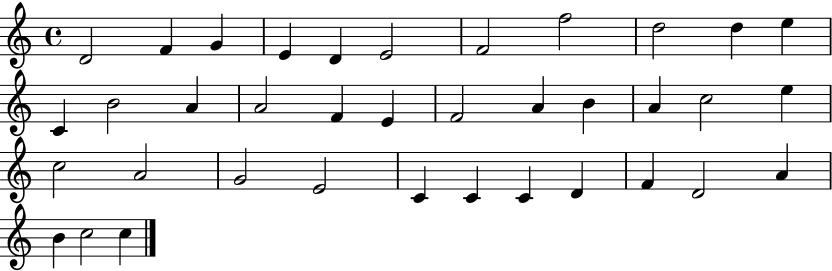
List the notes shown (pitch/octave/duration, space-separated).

D4/h F4/q G4/q E4/q D4/q E4/h F4/h F5/h D5/h D5/q E5/q C4/q B4/h A4/q A4/h F4/q E4/q F4/h A4/q B4/q A4/q C5/h E5/q C5/h A4/h G4/h E4/h C4/q C4/q C4/q D4/q F4/q D4/h A4/q B4/q C5/h C5/q